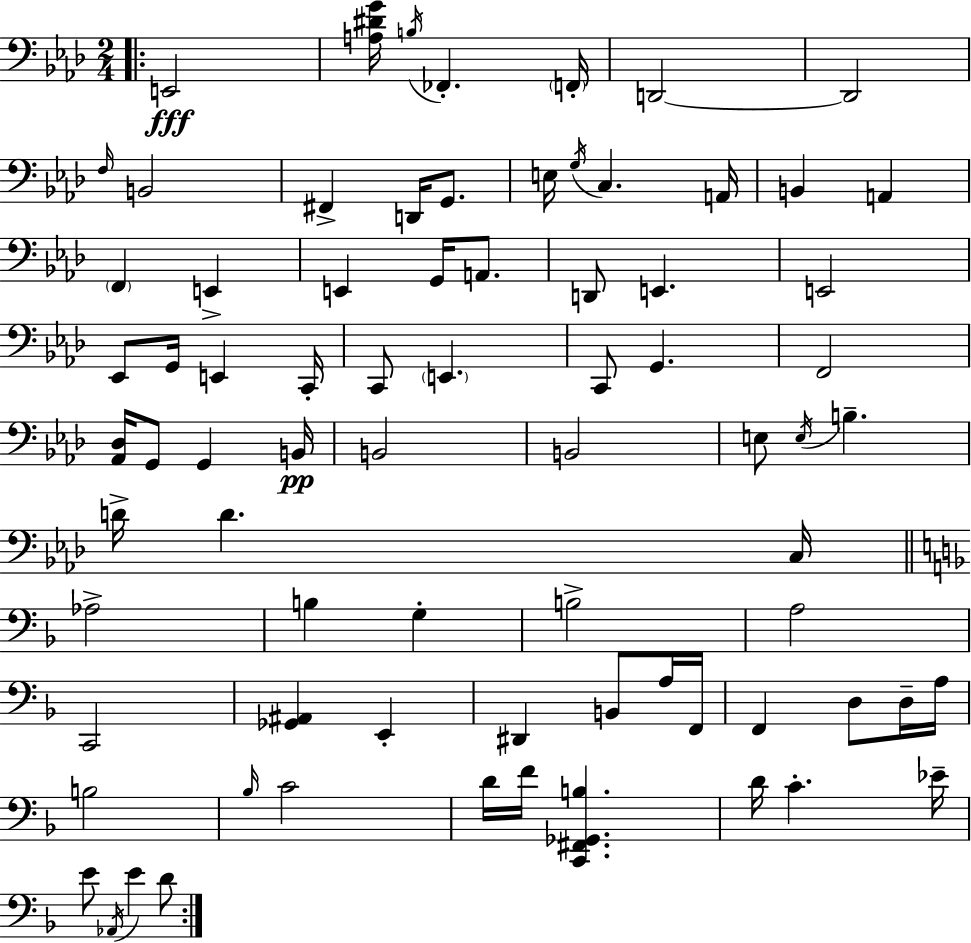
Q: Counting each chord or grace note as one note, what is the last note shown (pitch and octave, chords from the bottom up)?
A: D4